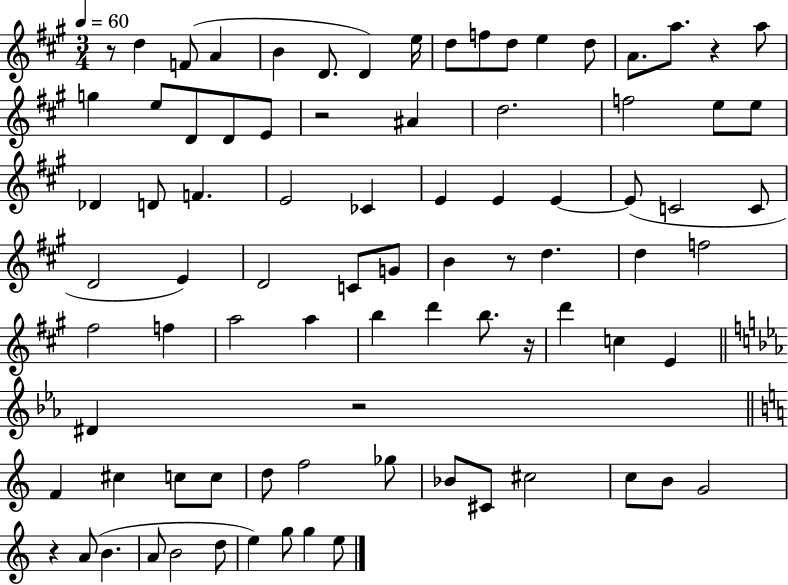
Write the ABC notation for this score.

X:1
T:
M:3/4
L:1/8
Q:1/4=60
K:A
z d2 (=F A2 | B2 D3/2 D2) e/2 | d =f d e2 d | A3/2 a3/2 z2 a |
=g2 e D D E | z4 ^A2 | d6 | =f4 e e |
_D2 =D =F3 | E4 _C2 | E2 E2 E2- | (E =C4 =C |
D4 E2) | D4 =C =G | B2 z d3 | d2 =f4 |
f4 =f2 | a4 a2 | b2 d'2 b3/2 z/2 | d'2 =c2 E2 ||
K:Cm
^D2 z4 ||
K:Am
F2 ^c2 =c =c | d f4 _g | _B ^C ^c4 | c B G4 |
z2 (A B3 | A B4 d | e2) g g2 e |]